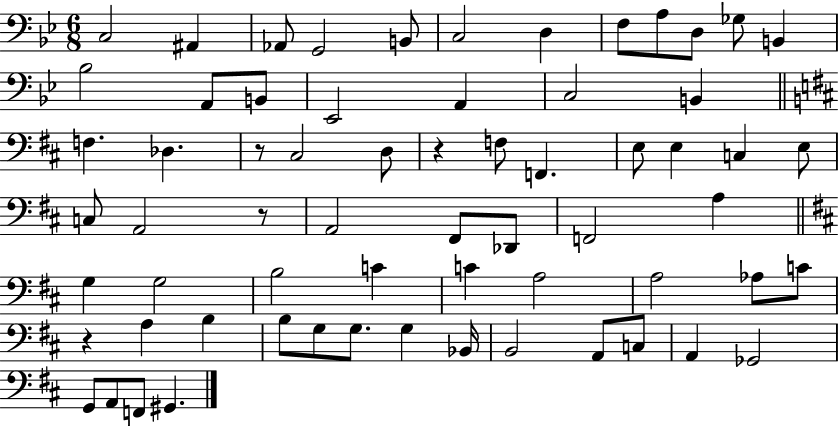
X:1
T:
M:6/8
L:1/8
K:Bb clef=bass
C,4 ^A,,2 | _A,, G,,4 =B,, | C,4 D,2 | F, A, D, _G, =B,,2 |
B,4 A,, =B,, | E,,4 A,,2 | C,4 =B,,2 ||
K:D clef=bass
=F,3 _D,3 | z C,4 D, | z2 =F, =F,,3 | E, E,2 =C,2 E, |
=C, A,,4 z | A,,4 F,, _D,, | =F,,4 A,2 ||
K:D clef=bass
G,2 G,4 | B,4 =C2 | =C2 A,4 | A,4 _A, =C |
z2 A,2 B,2 | B, G, G,3/2 G,2 _B,,/2 | B,,4 A,, =C, | A,,2 _G,,4 |
G,, A,, =F,, ^G,,3 |]